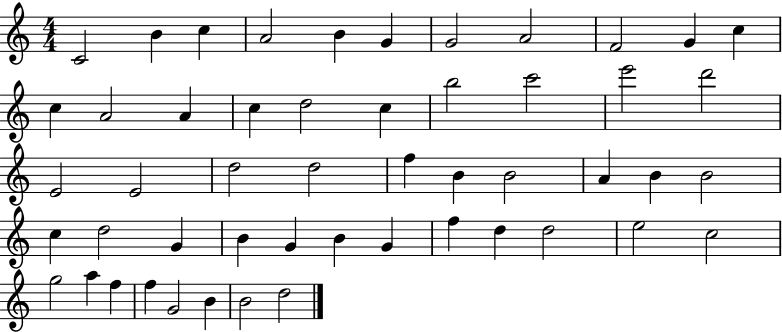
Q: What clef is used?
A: treble